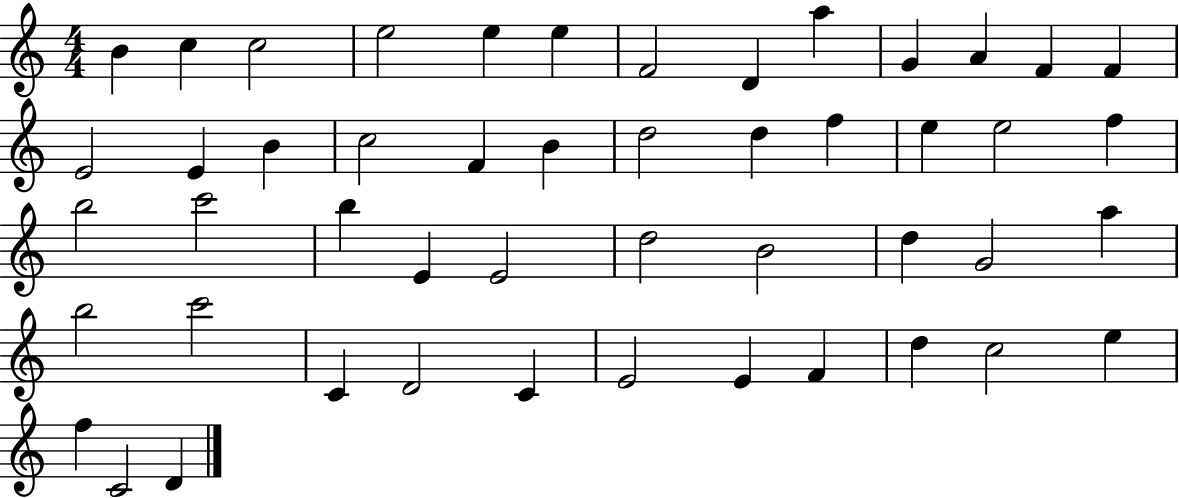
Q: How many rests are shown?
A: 0